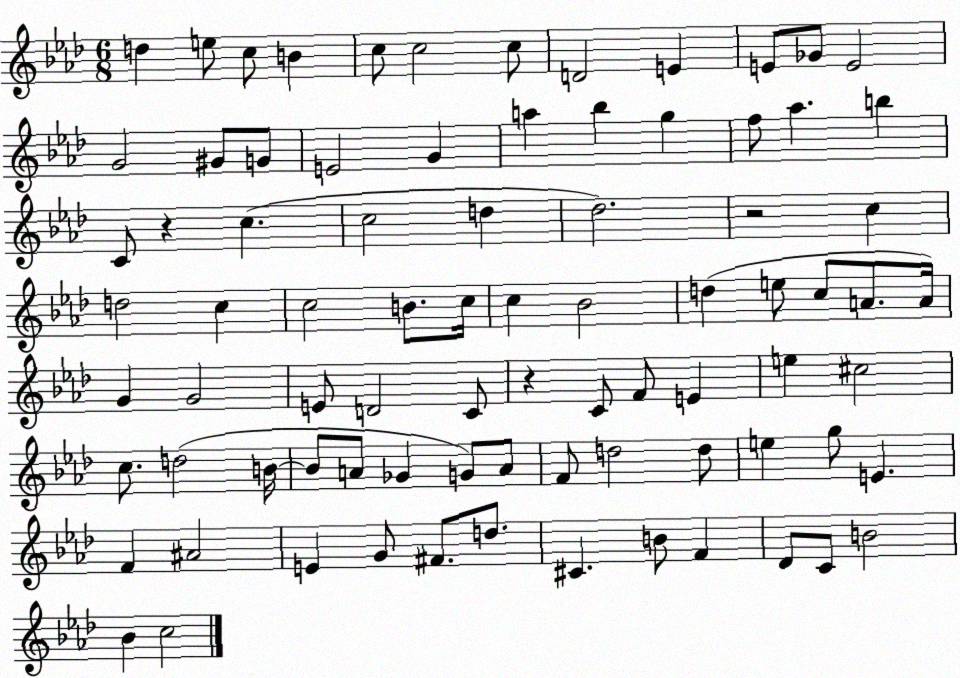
X:1
T:
M:6/8
L:1/8
K:Ab
=d2 =e c =B2 | c c4 c | =D4 =E2 | =E _G =E4 |
G4 ^G =G | =E4 G2 | =a2 b2 g2 | f a3 =b2 |
C z2 (c3 | c4 =d2 | d6) | z4 c2 |
=d4 c2 | c4 =B3/2 c/2 | c2 B4 | (=d2 =e c =A3/2 =A/2) |
G2 G4 | =E =D4 C | z2 C F =E2 | =e2 ^c4 |
c3/2 (=d4 =B/2- | =B =A _G2 =G) =A | F =d4 =d | =e2 g =E3 |
F2 ^A4 | =E2 G ^F3/2 =d3/2 | ^C3 =B F2 | D C =B4 |
B2 c4 |]